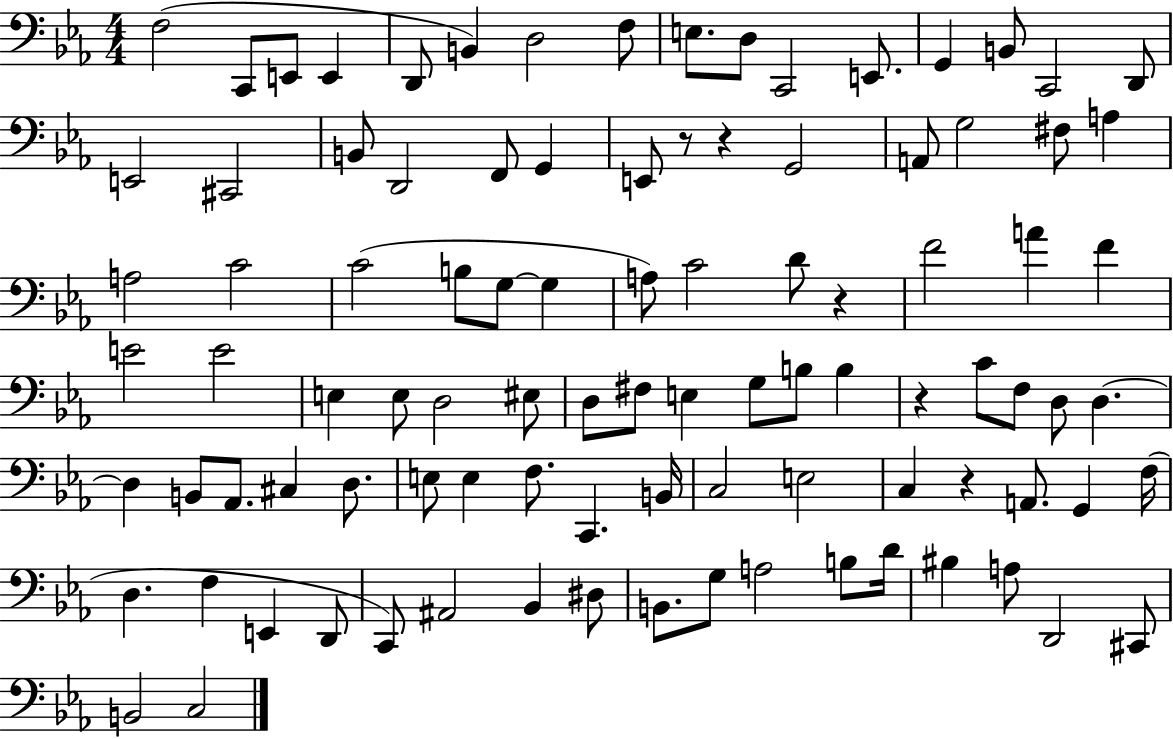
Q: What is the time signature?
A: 4/4